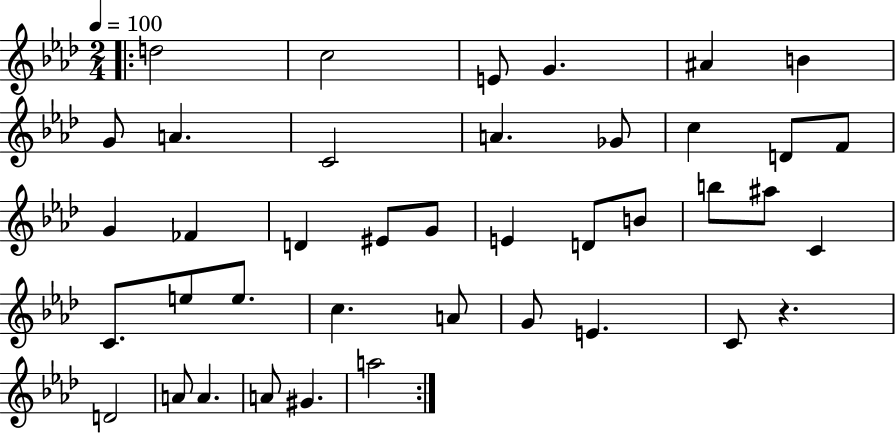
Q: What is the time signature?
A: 2/4